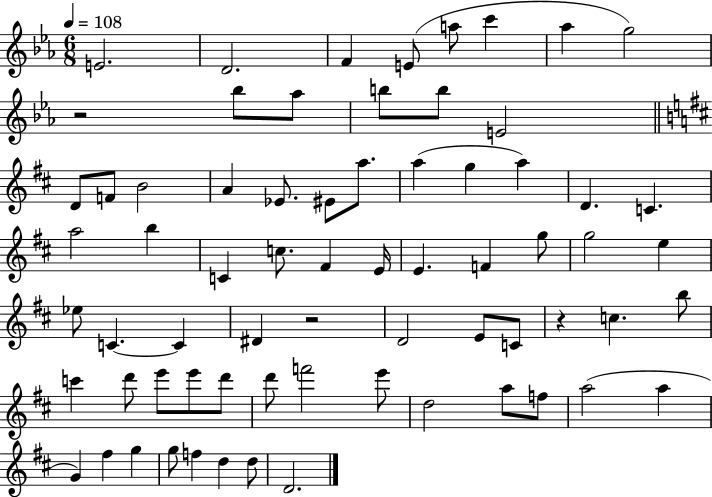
{
  \clef treble
  \numericTimeSignature
  \time 6/8
  \key ees \major
  \tempo 4 = 108
  e'2. | d'2. | f'4 e'8( a''8 c'''4 | aes''4 g''2) | \break r2 bes''8 aes''8 | b''8 b''8 e'2 | \bar "||" \break \key b \minor d'8 f'8 b'2 | a'4 ees'8. eis'8 a''8. | a''4( g''4 a''4) | d'4. c'4. | \break a''2 b''4 | c'4 c''8. fis'4 e'16 | e'4. f'4 g''8 | g''2 e''4 | \break ees''8 c'4.~ c'4 | dis'4 r2 | d'2 e'8 c'8 | r4 c''4. b''8 | \break c'''4 d'''8 e'''8 e'''8 d'''8 | d'''8 f'''2 e'''8 | d''2 a''8 f''8 | a''2( a''4 | \break g'4) fis''4 g''4 | g''8 f''4 d''4 d''8 | d'2. | \bar "|."
}